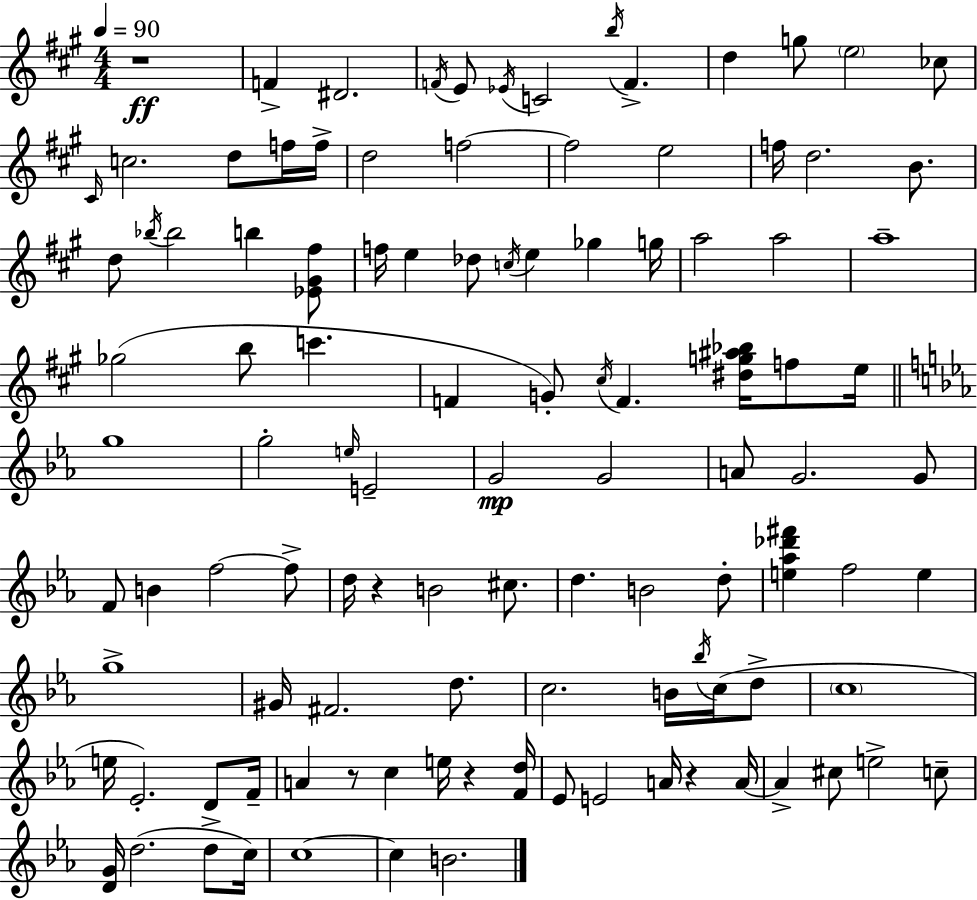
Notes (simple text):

R/w F4/q D#4/h. {F4/s} E4/e {Eb4/s} C4/h {B5/s} F4/q. D5/q G5/e E5/h Cb5/e {C#4/s} C5/h. D5/e F5/s F5/s D5/h F5/h F5/h E5/h F5/s D5/h. B4/e. D5/e {Bb5/s} Bb5/h B5/q [Eb4,G#4,F#5]/e F5/s E5/q Db5/e {C5/s} E5/q Gb5/q G5/s A5/h A5/h A5/w Gb5/h B5/e C6/q. F4/q G4/e {C#5/s} F4/q. [D#5,G5,A#5,Bb5]/s F5/e E5/s G5/w G5/h {E5/s} E4/h G4/h G4/h A4/e G4/h. G4/e F4/e B4/q F5/h F5/e D5/s R/q B4/h C#5/e. D5/q. B4/h D5/e [E5,Ab5,Db6,F#6]/q F5/h E5/q G5/w G#4/s F#4/h. D5/e. C5/h. B4/s {Bb5/s} C5/s D5/e C5/w E5/s Eb4/h. D4/e F4/s A4/q R/e C5/q E5/s R/q [F4,D5]/s Eb4/e E4/h A4/s R/q A4/s A4/q C#5/e E5/h C5/e [D4,G4]/s D5/h. D5/e C5/s C5/w C5/q B4/h.